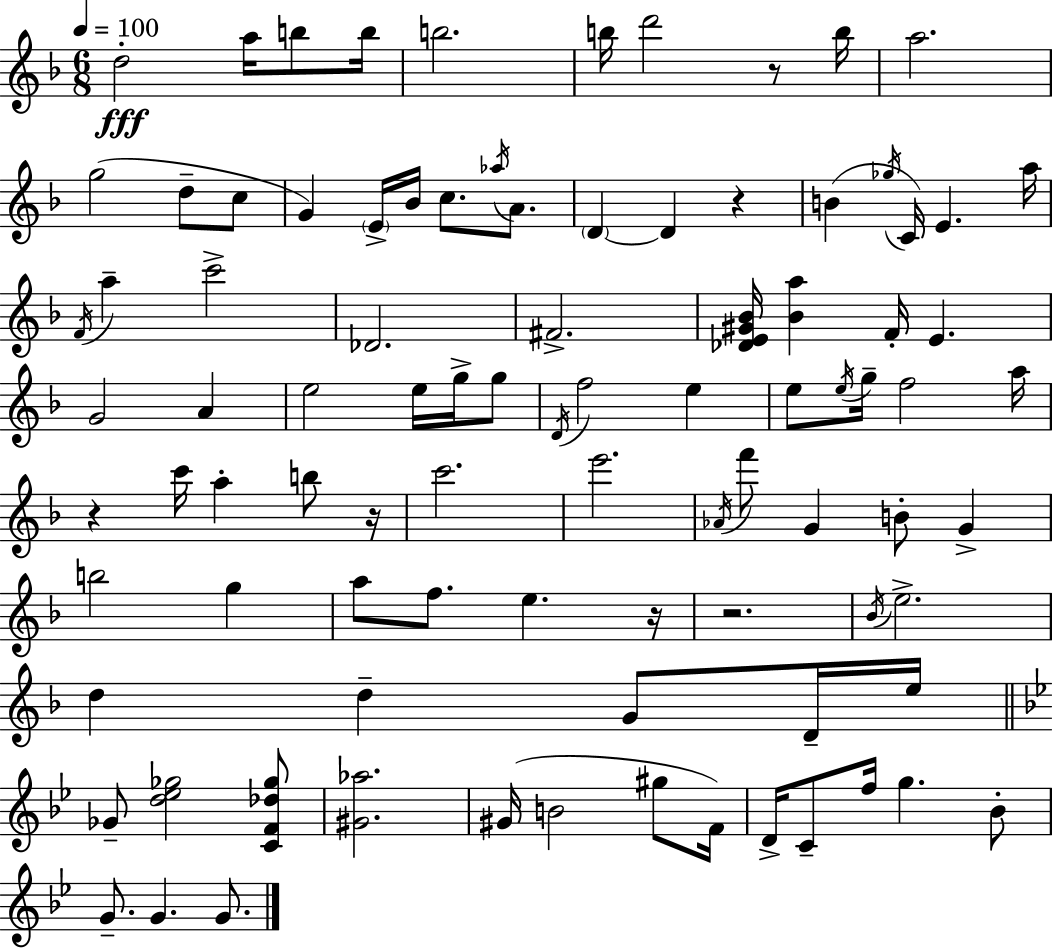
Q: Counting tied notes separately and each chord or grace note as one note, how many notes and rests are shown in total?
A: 92